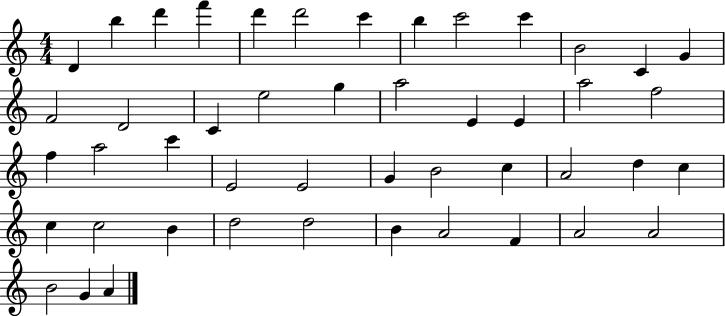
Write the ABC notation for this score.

X:1
T:
M:4/4
L:1/8
K:C
D2 b2 d'2 f'2 | d'2 d'4 c'2 | b2 c'4 c'2 | B4 C2 G2 |
F4 D4 | C2 e4 g2 | a4 E2 E2 | a4 f4 |
f2 a4 c'2 | E4 E4 | G2 B4 c2 | A4 d2 c2 |
c2 c4 B2 | d4 d4 | B2 A4 F2 | A4 A4 |
B4 G2 A2 |]